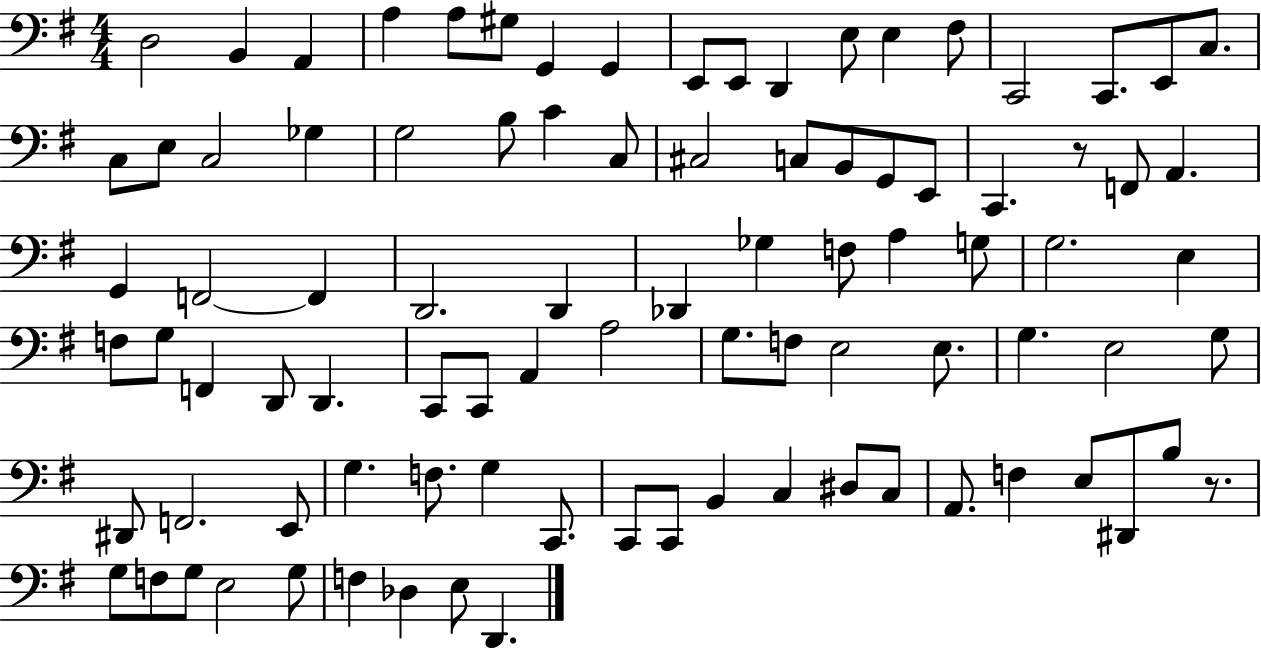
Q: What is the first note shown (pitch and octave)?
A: D3